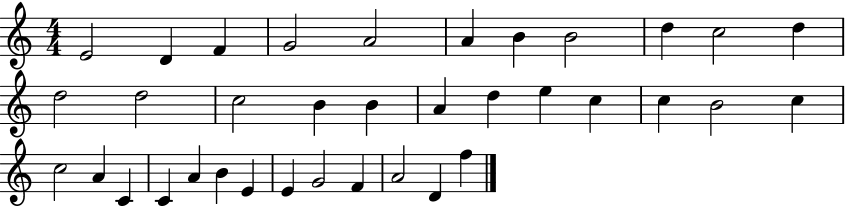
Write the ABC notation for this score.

X:1
T:
M:4/4
L:1/8
K:C
E4 D2 F2 | G4 A4 | A2 B2 B4 | d2 c4 d2 |
d4 d4 | c4 B2 B2 | A2 d2 e2 c2 | c2 B4 c2 |
c4 A2 C2 | C2 A2 B2 E2 | E2 G4 F2 | A4 D2 f2 |]